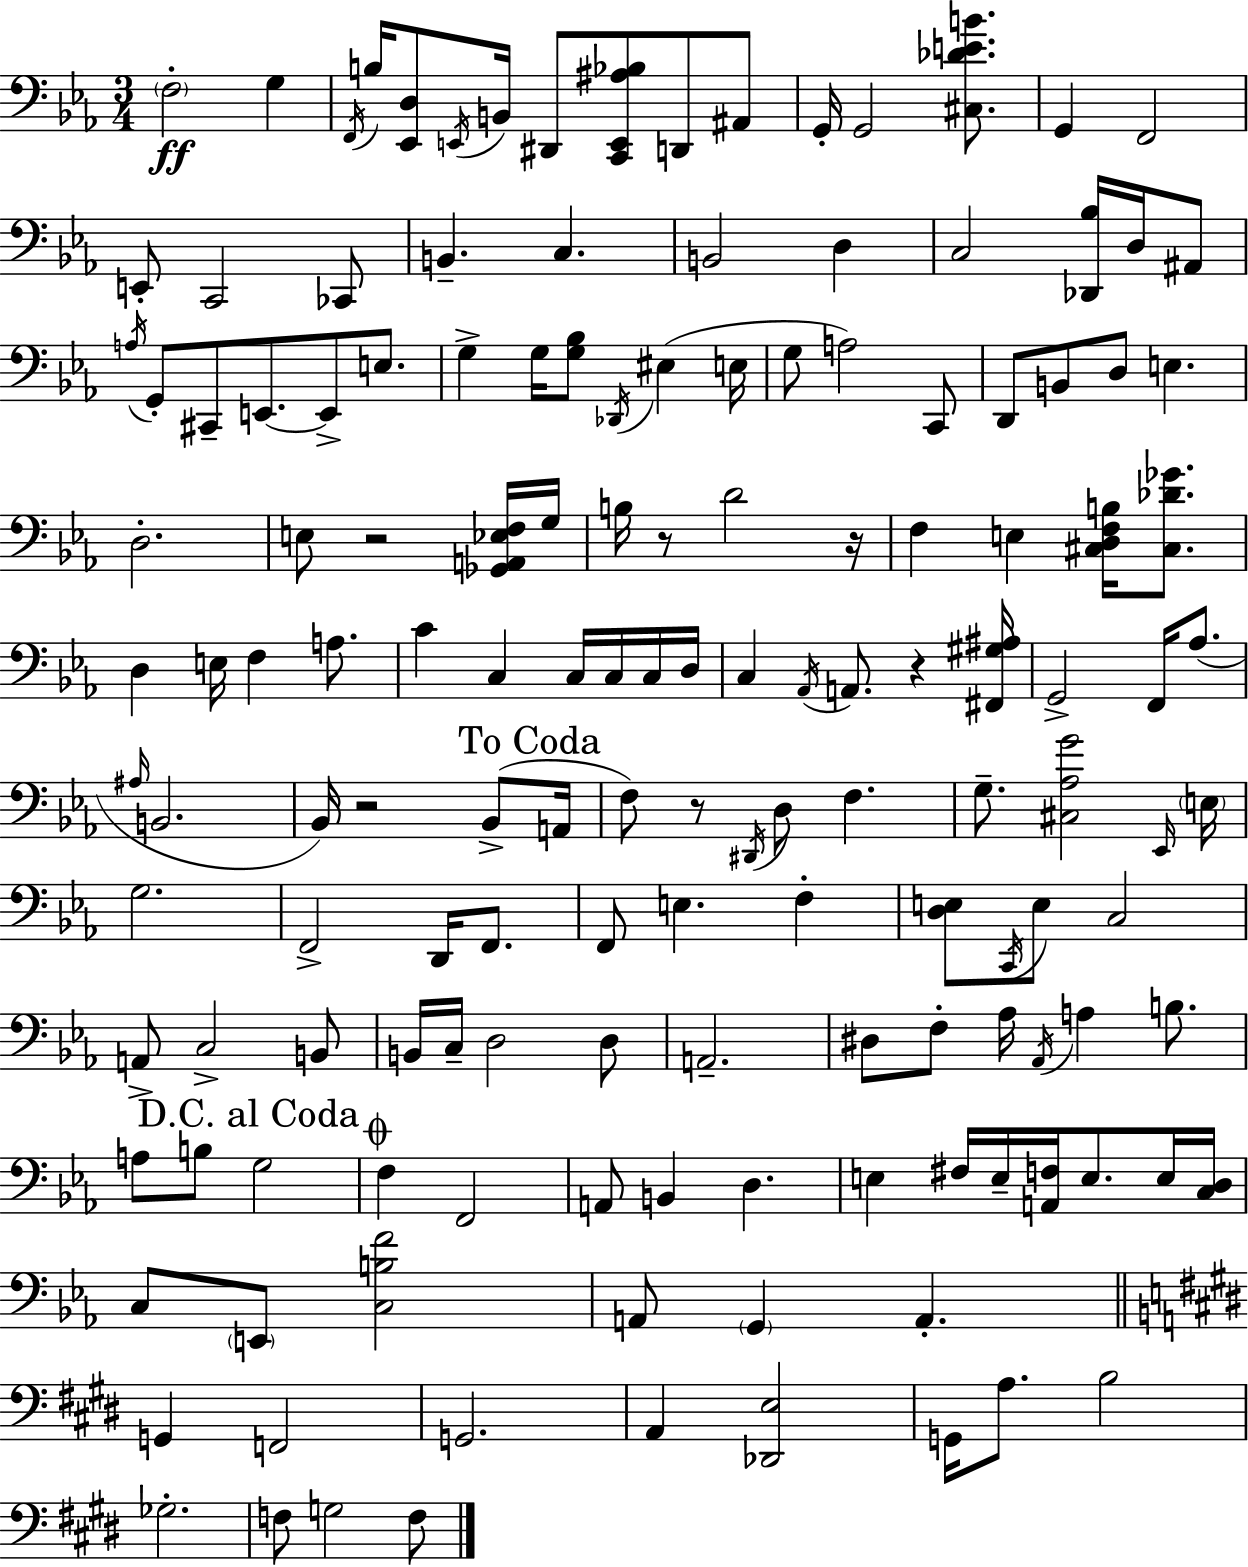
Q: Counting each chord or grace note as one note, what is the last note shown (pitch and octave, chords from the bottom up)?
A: F3